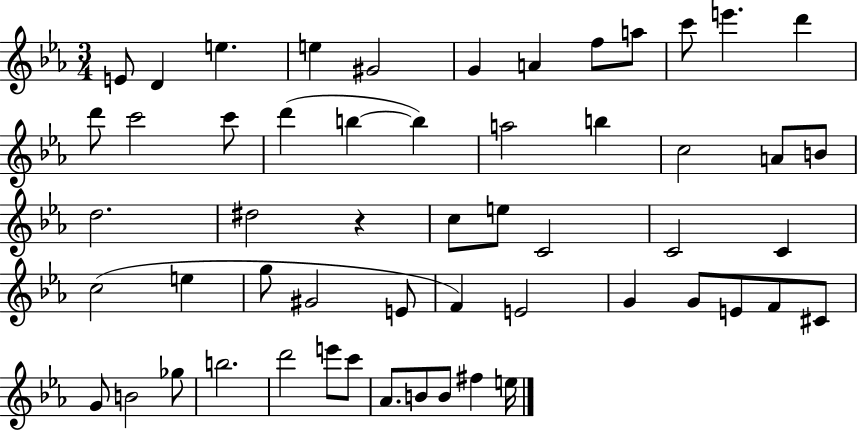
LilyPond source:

{
  \clef treble
  \numericTimeSignature
  \time 3/4
  \key ees \major
  e'8 d'4 e''4. | e''4 gis'2 | g'4 a'4 f''8 a''8 | c'''8 e'''4. d'''4 | \break d'''8 c'''2 c'''8 | d'''4( b''4~ b''4) | a''2 b''4 | c''2 a'8 b'8 | \break d''2. | dis''2 r4 | c''8 e''8 c'2 | c'2 c'4 | \break c''2( e''4 | g''8 gis'2 e'8 | f'4) e'2 | g'4 g'8 e'8 f'8 cis'8 | \break g'8 b'2 ges''8 | b''2. | d'''2 e'''8 c'''8 | aes'8. b'8 b'8 fis''4 e''16 | \break \bar "|."
}